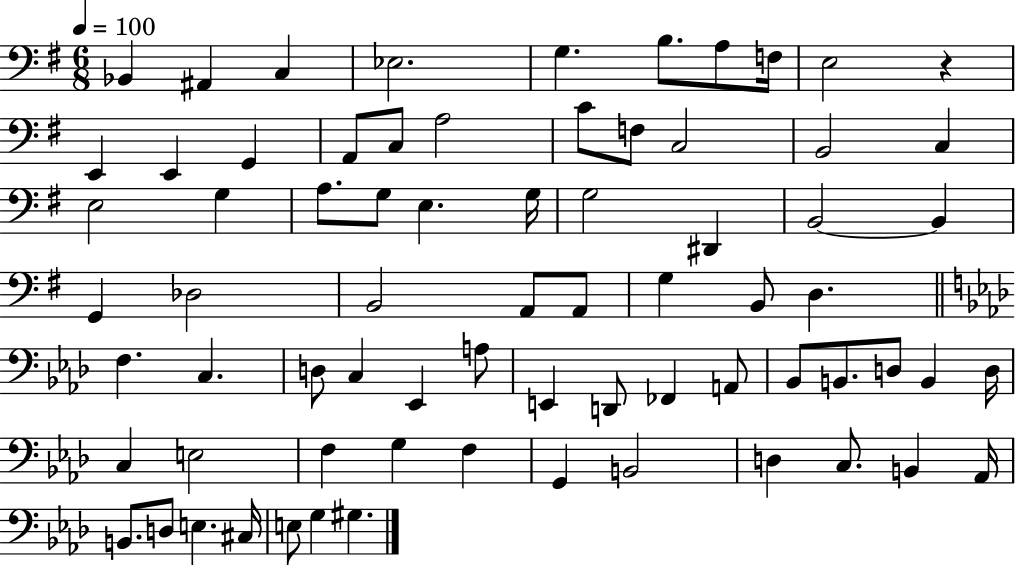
X:1
T:
M:6/8
L:1/8
Q:1/4=100
K:G clef=bass
_B,,2 ^A,,2 C,2 | _E,6 | G,3 B,3/2 A, =F,/2 | E,4 z2 |
E,,2 E,,2 G,,2 | A,, C, A,4 | C =F, C,4 | B,,4 C,2 |
E,4 G,2 | A,3/2 G, E,3 G,/2 | G,4 ^D,,2 | B,,4- B,,2 |
G,,2 _D,4 | B,,4 A,, A,, | G,2 B,, D,3 ||
K:Ab clef=bass
F,3 C,3 | =D, C,2 E,,2 =A, | =E,,2 =D,, _F,,2 =A,, | B,, =B,,3/2 =D, =B,,2 =D,/2 |
C,2 =E,4 | F,2 G,2 F,2 | G,,2 =B,,4 | =D,2 C,3/2 =B,,2 A,,/2 |
=B,,3/2 =D, =E,3 ^C,/2 | =E, G,2 ^G,3 |]